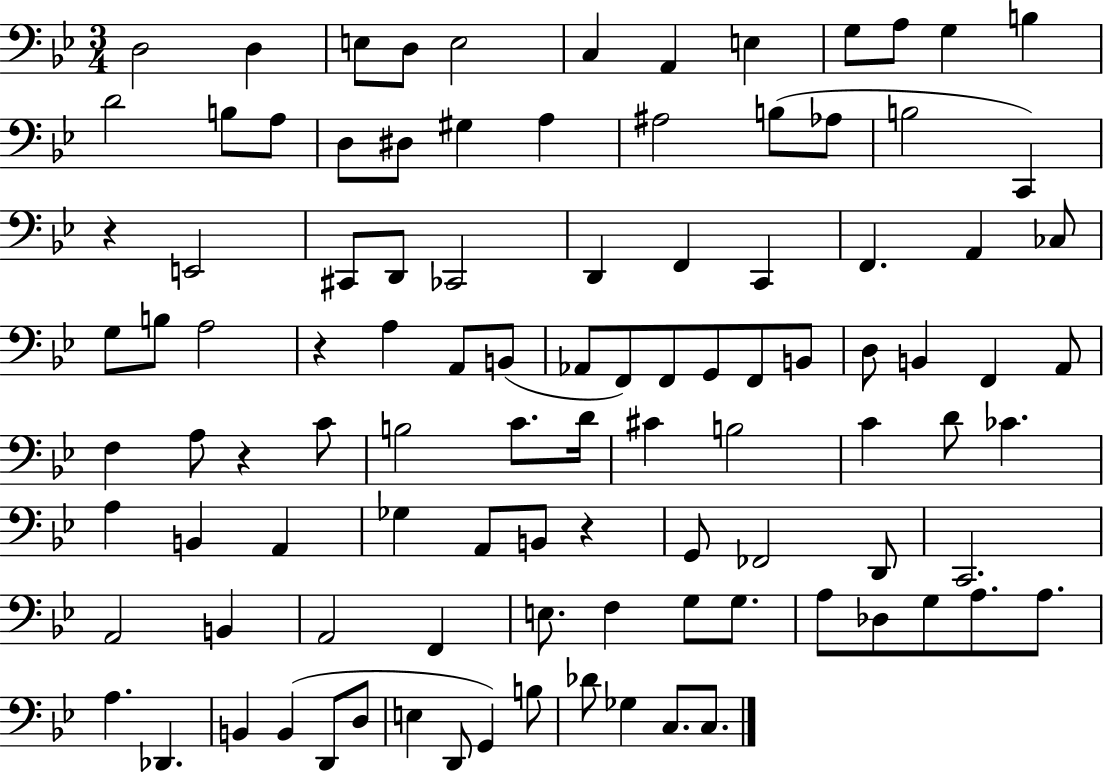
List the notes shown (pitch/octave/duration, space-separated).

D3/h D3/q E3/e D3/e E3/h C3/q A2/q E3/q G3/e A3/e G3/q B3/q D4/h B3/e A3/e D3/e D#3/e G#3/q A3/q A#3/h B3/e Ab3/e B3/h C2/q R/q E2/h C#2/e D2/e Cb2/h D2/q F2/q C2/q F2/q. A2/q Cb3/e G3/e B3/e A3/h R/q A3/q A2/e B2/e Ab2/e F2/e F2/e G2/e F2/e B2/e D3/e B2/q F2/q A2/e F3/q A3/e R/q C4/e B3/h C4/e. D4/s C#4/q B3/h C4/q D4/e Cb4/q. A3/q B2/q A2/q Gb3/q A2/e B2/e R/q G2/e Fb2/h D2/e C2/h. A2/h B2/q A2/h F2/q E3/e. F3/q G3/e G3/e. A3/e Db3/e G3/e A3/e. A3/e. A3/q. Db2/q. B2/q B2/q D2/e D3/e E3/q D2/e G2/q B3/e Db4/e Gb3/q C3/e. C3/e.